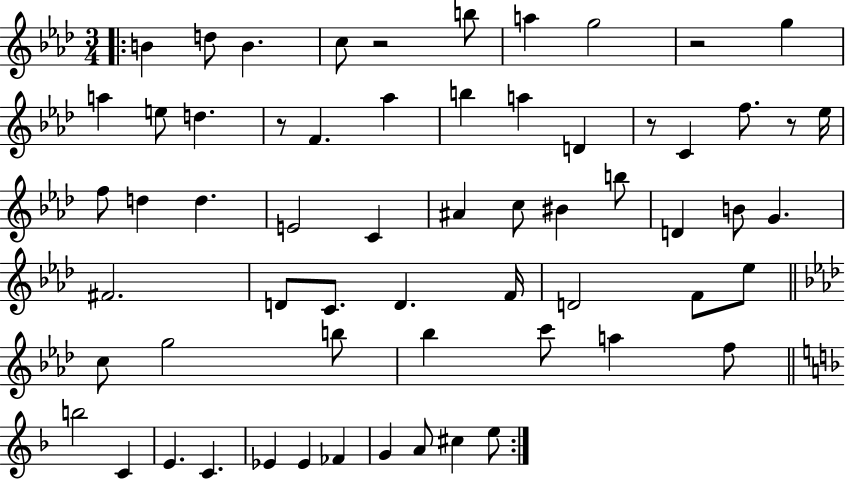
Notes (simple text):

B4/q D5/e B4/q. C5/e R/h B5/e A5/q G5/h R/h G5/q A5/q E5/e D5/q. R/e F4/q. Ab5/q B5/q A5/q D4/q R/e C4/q F5/e. R/e Eb5/s F5/e D5/q D5/q. E4/h C4/q A#4/q C5/e B#4/q B5/e D4/q B4/e G4/q. F#4/h. D4/e C4/e. D4/q. F4/s D4/h F4/e Eb5/e C5/e G5/h B5/e Bb5/q C6/e A5/q F5/e B5/h C4/q E4/q. C4/q. Eb4/q Eb4/q Fb4/q G4/q A4/e C#5/q E5/e